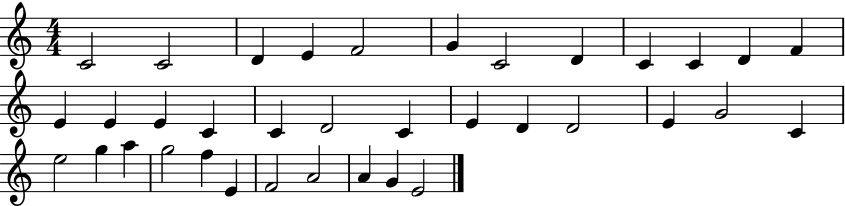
{
  \clef treble
  \numericTimeSignature
  \time 4/4
  \key c \major
  c'2 c'2 | d'4 e'4 f'2 | g'4 c'2 d'4 | c'4 c'4 d'4 f'4 | \break e'4 e'4 e'4 c'4 | c'4 d'2 c'4 | e'4 d'4 d'2 | e'4 g'2 c'4 | \break e''2 g''4 a''4 | g''2 f''4 e'4 | f'2 a'2 | a'4 g'4 e'2 | \break \bar "|."
}